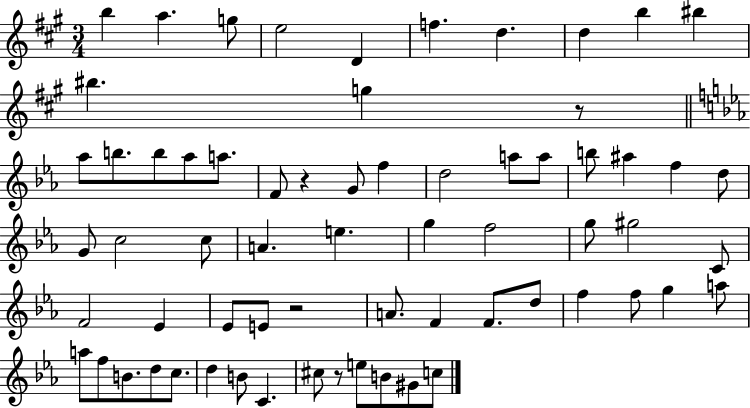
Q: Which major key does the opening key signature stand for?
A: A major